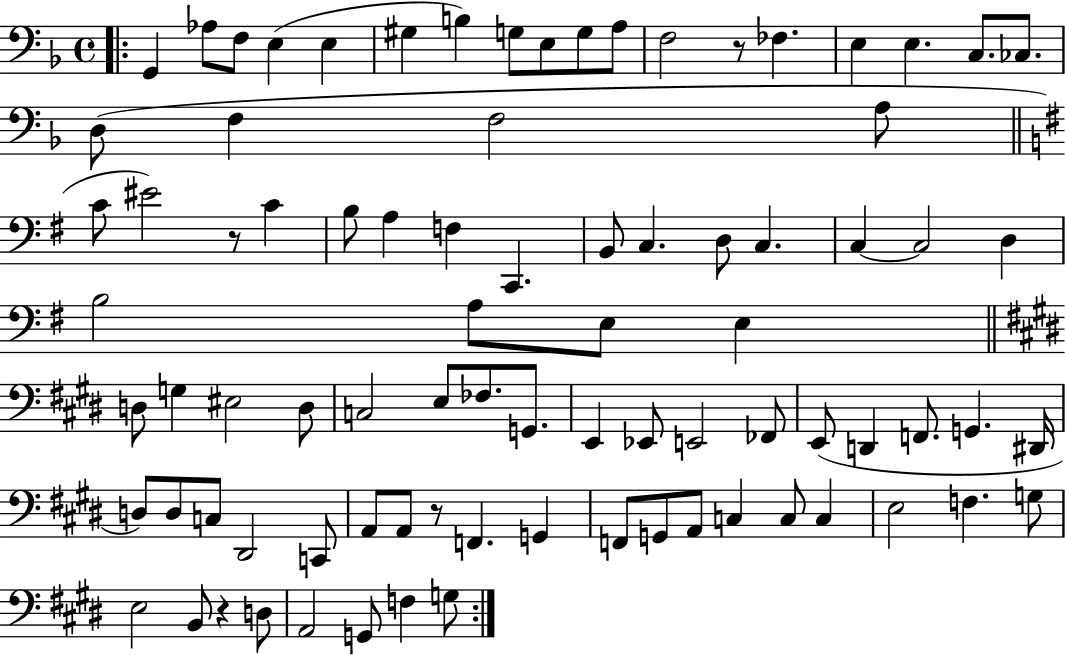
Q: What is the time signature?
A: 4/4